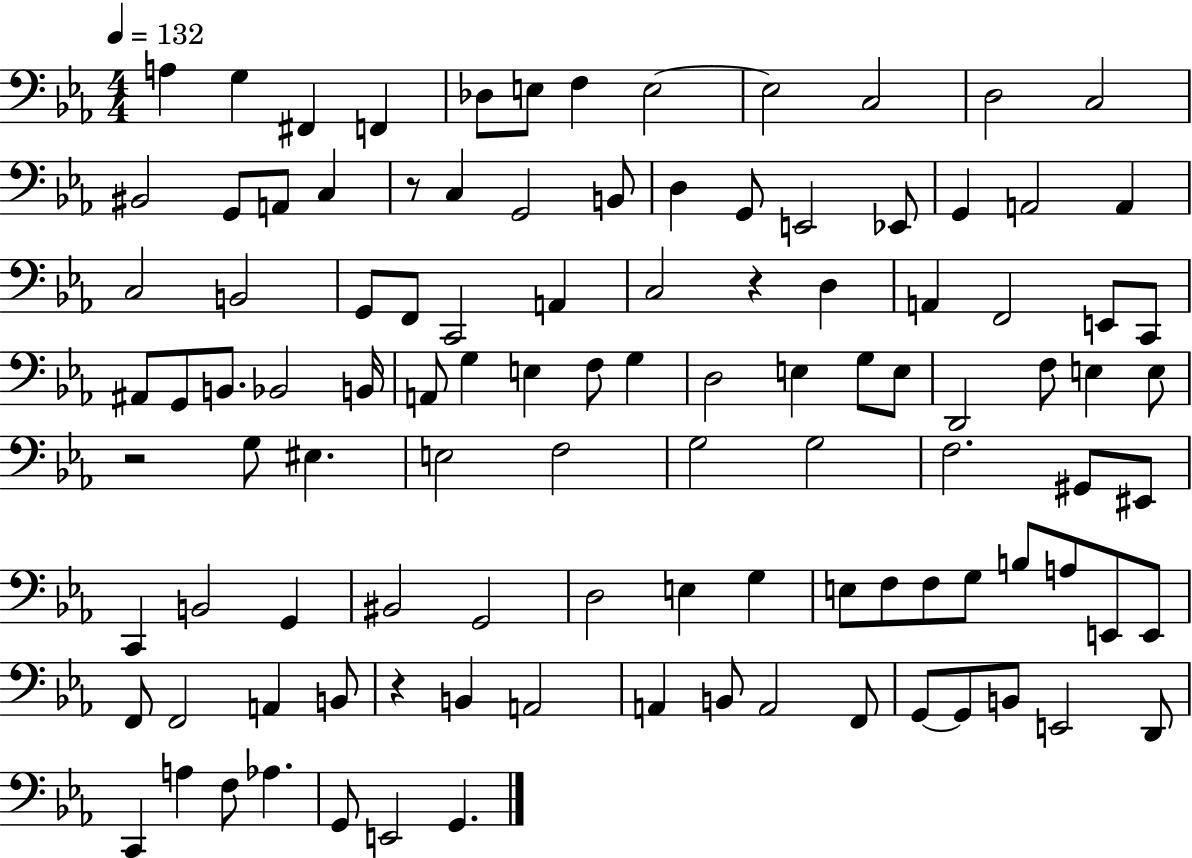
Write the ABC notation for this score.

X:1
T:
M:4/4
L:1/8
Q:1/4=132
K:Eb clef=bass
=A,2 G,2 ^F,,2 =F,,2 | _D, =E, F,2 =E,4- | =E,4 C,4 | D,4 C,4 |
^B,,4 G,, =A,, C,2 | z C,2 G,,4 =B,, | D,2 G,, =E,,4 _E,, | G,,2 =A,,4 =A,,2 |
C,4 =B,,4 | G,, F,, C,,4 =A,,2 | C,4 z2 D,2 | =A,,2 F,,4 =E,, C,, |
^A,, G,, =B,,3/2 _B,,4 =B,,/2 | =A,, G,2 =E,2 F, G,2 | D,4 =E,2 G, =E, | D,,4 F, =E,2 =E, |
z4 G, ^E,3 | =E,4 F,4 | G,4 G,4 | F,6 ^G,, ^E,, |
C,,2 =B,,4 G,,2 | ^B,,4 G,,4 | D,4 =E,2 G,2 | =E, F, F, G, =B, =A, =E,, =E,, |
F,, F,,4 =A,,2 =B,, | z2 =B,,2 =A,,4 | =A,,2 =B,, =A,,4 F,, | G,,- G,, =B,, =E,,4 D,, |
C,,2 =A,2 F, _A,3 | G,, =E,,4 G,,3 |]